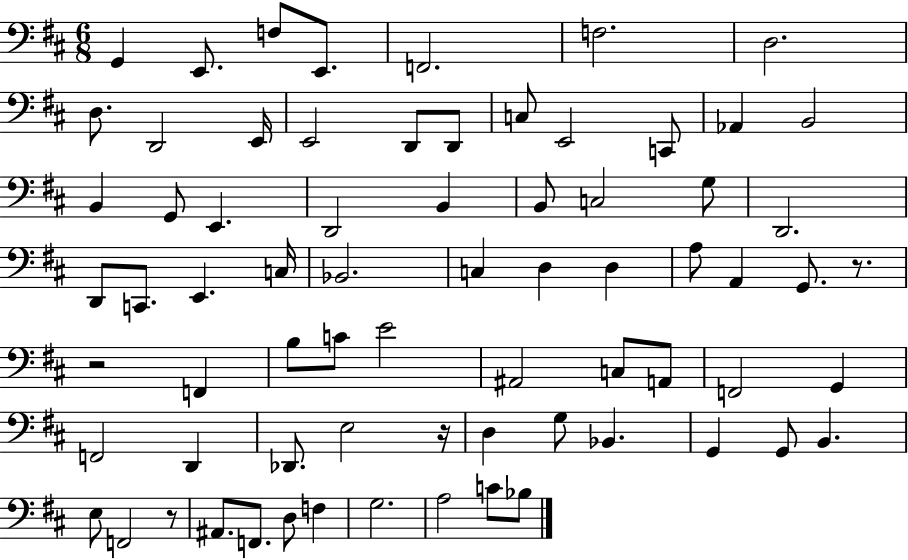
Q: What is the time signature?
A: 6/8